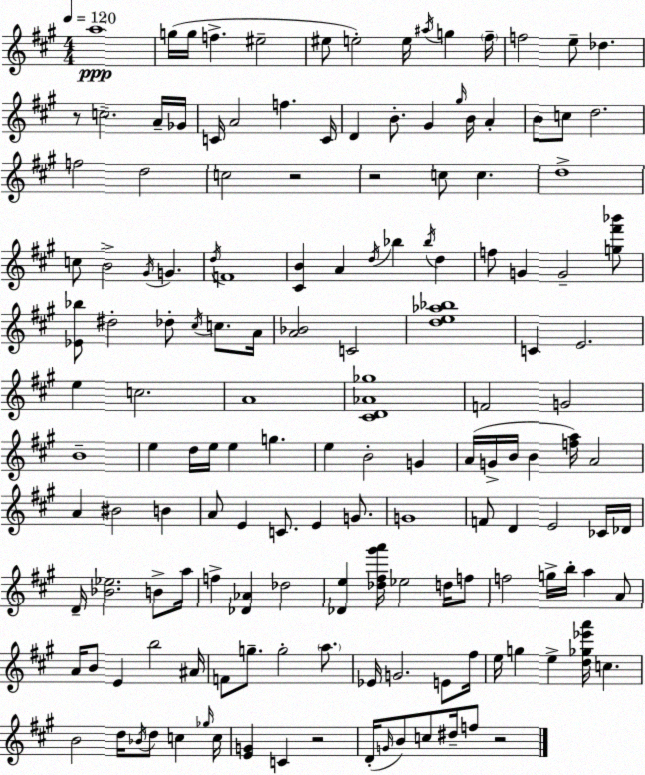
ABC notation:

X:1
T:
M:4/4
L:1/8
Q:1/4=120
K:A
!ppp!a8 | (=g/2 =g/2 !accent!=f3 !tenuto!^e4 | ^e .=e4) =e/2 {/^a/2} =g2 !tenuto!f/2 | =f4 !tenuto!e _d3 |
z !tenuto!=c6 !tenuto!A/2 _G/2 | =C/2 A4 =f3 =C/2 | D2 .B3/2 G2 {g/2} B/2 .A2 | B =c d6 |
=f4 d4 | =c4 z4 | z4 =c =c3 | !accent!d8 |
=c !accent!B4 {/G/2} =G3 | {/d/2} =F8 | [CB]2 A2 {/d/2} _b2 {/_b/2} d2 | =f =G2 !tenuto!=G4 [=g^f'_b'] |
[_E_b] .^d4 ._d {/c/2} =c3/2 A/2 | [A_B]4 =C4 | [de_a_b]8 | =C2 E6 |
e2 =c6 | A8 | [CD_A_g]8 | =F4 =G4 |
!tenuto!B8 | e2 d/2 e/2 e2 =g3 | e2 .B4 =G2 | (A/2 !accent!=G/2 B/2 B2 [=fa]/2) A4 |
A2 ^B4 =B2 | A E2 =C3/2 E2 =G3/2 | =G8 | =F D2 E4 _C/2 _D/2 |
!tenuto!D/2 [_B_e]6 !accent!=B a/2 | !accent!=f2 [_D_A]2 _d4 | [_De]2 [_dfg'a']/2 _e4 =d/2 =f | =f4 !accent!=g/2 .b/2 a2 A |
A/2 B E2 b4 ^A/2 | =F !tenuto!=g3/2 .=g4 a3/2 | _E/2 =G6 =E f/2 | e/2 =g2 !accent!e2 [d_g_e'a']/2 =c3 |
B4 d/2 {/_B/2} d =c2 {_g/2} =c/2 | [E=G]2 =C2 z4 | (.D/2 {=G/2} B) =c !tenuto!^d/2 =f z4 |]